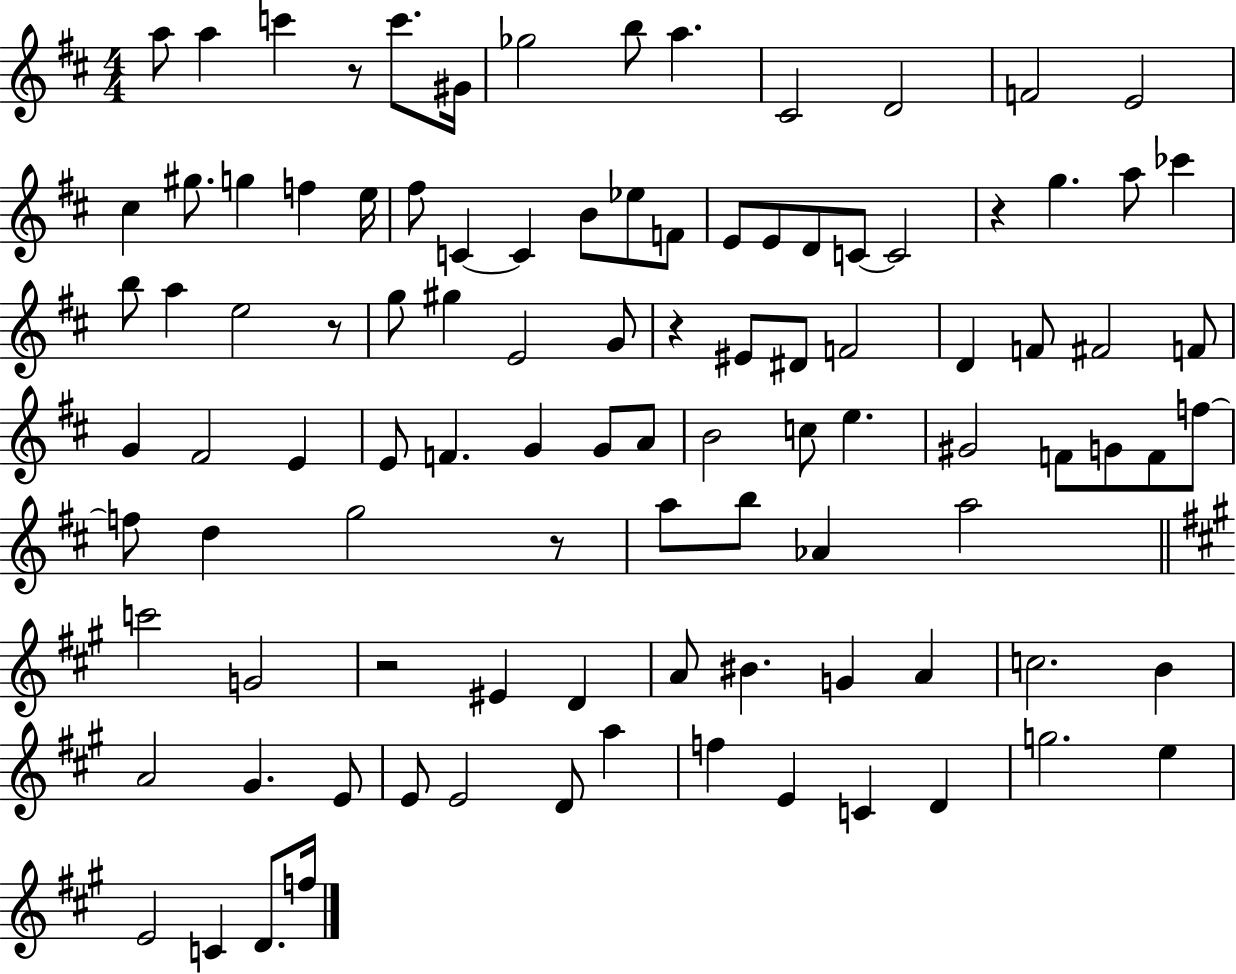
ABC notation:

X:1
T:
M:4/4
L:1/8
K:D
a a2 =c'2 z =c'3/2 ^G/2 | _g4 b a3 | C4 D4 | =F4 E4 |
c2 ^g3/2 =g2 =f2 e/2 | f =C2- =C2 B _e =F | E E D =C- =C4 | z2 g3 a _c'2 |
b a2 e4 z | g ^g2 E4 =G | z2 ^E ^D =F4 | D2 =F ^F4 =F |
G2 F4 E2 | E =F3 G2 G A | B4 =c e3 | ^G4 =F =G =F =f- |
=f d2 g4 z | a b _A2 =a4 ||
K:A
=c'4 =G4 | z4 ^E2 D2 | A ^B3 =G2 A2 | =c6 B2 |
A4 G3 E | E E4 D a2 | =f2 E2 =C2 D2 | =g6 e2 |
E4 =C2 D3/2 =f/2 |]